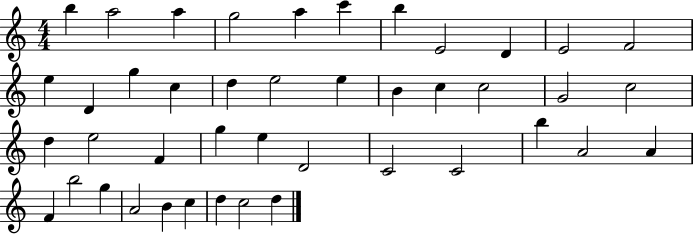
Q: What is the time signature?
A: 4/4